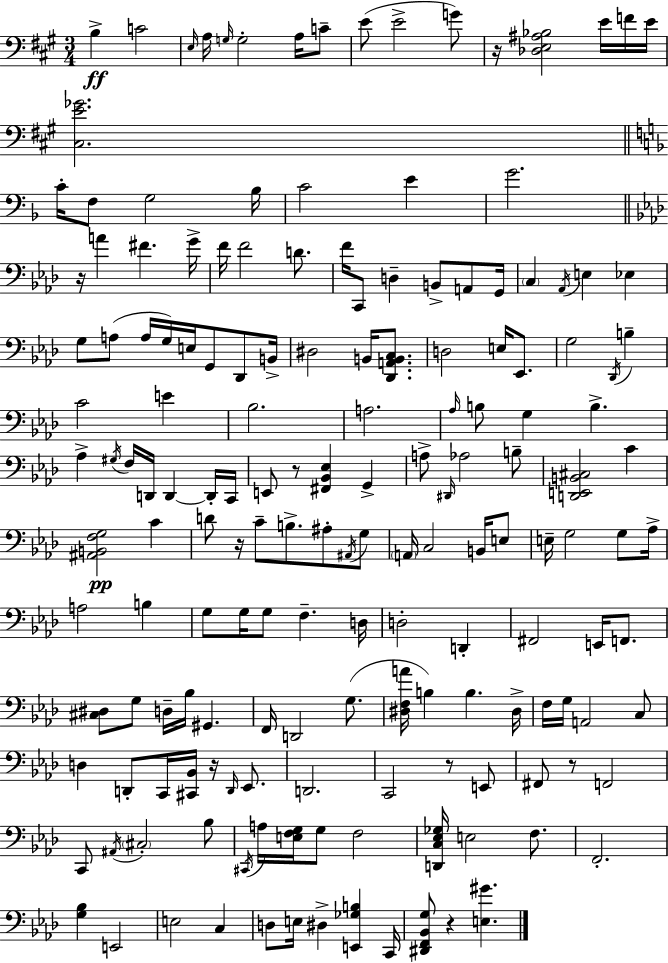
{
  \clef bass
  \numericTimeSignature
  \time 3/4
  \key a \major
  b4->\ff c'2 | \grace { e16 } a16 \grace { g16 } g2-. a16 c'8-- | e'8( e'2-> g'8) | r16 <des e ais bes>2 e'16 f'16 e'16 | \break <cis e' ges'>2. | \bar "||" \break \key d \minor c'16-. f8 g2 bes16 | c'2 e'4 | g'2. | \bar "||" \break \key aes \major r16 a'4 fis'4. g'16-> | f'16 f'2 d'8. | f'16 c,8 d4-- b,8-> a,8 g,16 | \parenthesize c4 \acciaccatura { aes,16 } e4 ees4 | \break g8 a8( a16 g16) e16 g,8 des,8 b,16-> | dis2 b,16 <des, a, b, c>8. | d2 e16 ees,8. | g2 \acciaccatura { des,16 } b4-- | \break c'2 e'4 | bes2. | a2. | \grace { aes16 } b8 g4 b4.-> | \break aes4-> \acciaccatura { gis16 } f16 d,16 d,4~ d,16-. c,16 | e,8 r8 <fis, bes, ees>4 g,4-> | a8-> \grace { dis,16 } aes2 b8-- | <d, e, b, cis>2 c'4 | \break <ais, b, f g>2\pp c'4 | d'8 r16 c'8-- b8.-> ais8-. \acciaccatura { ais,16 } g8 | \parenthesize a,16 c2 b,16 e8 | e16-- g2 g8 aes16-> | \break a2 b4 | g8 g16 g8 f4.-- d16 | d2-. d,4-. | fis,2 e,16 f,8. | \break <cis dis>8 g8 d16-- bes16 gis,4. | f,16 d,2 g8.( | <dis f a'>16 b4) b4. dis16-> | f16 g16 a,2 c8 | \break d4 d,8-. c,16 <cis, bes,>16 r16 \grace { d,16 } ees,8. | d,2. | c,2 r8 e,8 | fis,8 r8 f,2 | \break c,8 \acciaccatura { ais,16 } \parenthesize cis2-. bes8 | \acciaccatura { cis,16 } a16 <e f g>16 g8 f2 | <d, c ees ges>16 e2 f8. | f,2.-. | \break <g bes>4 e,2 | e2 c4 | d8 e16 dis4-> <e, ges b>4 c,16 | <dis, f, bes, g>8 r4 <e gis'>4. | \break \bar "|."
}